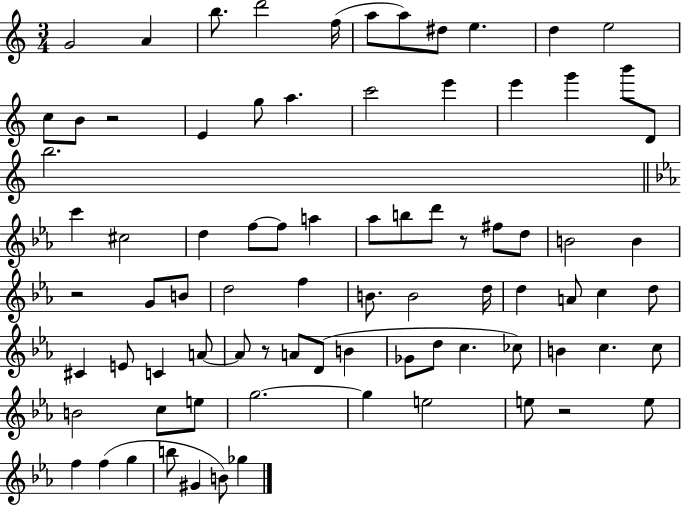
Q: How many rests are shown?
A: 5